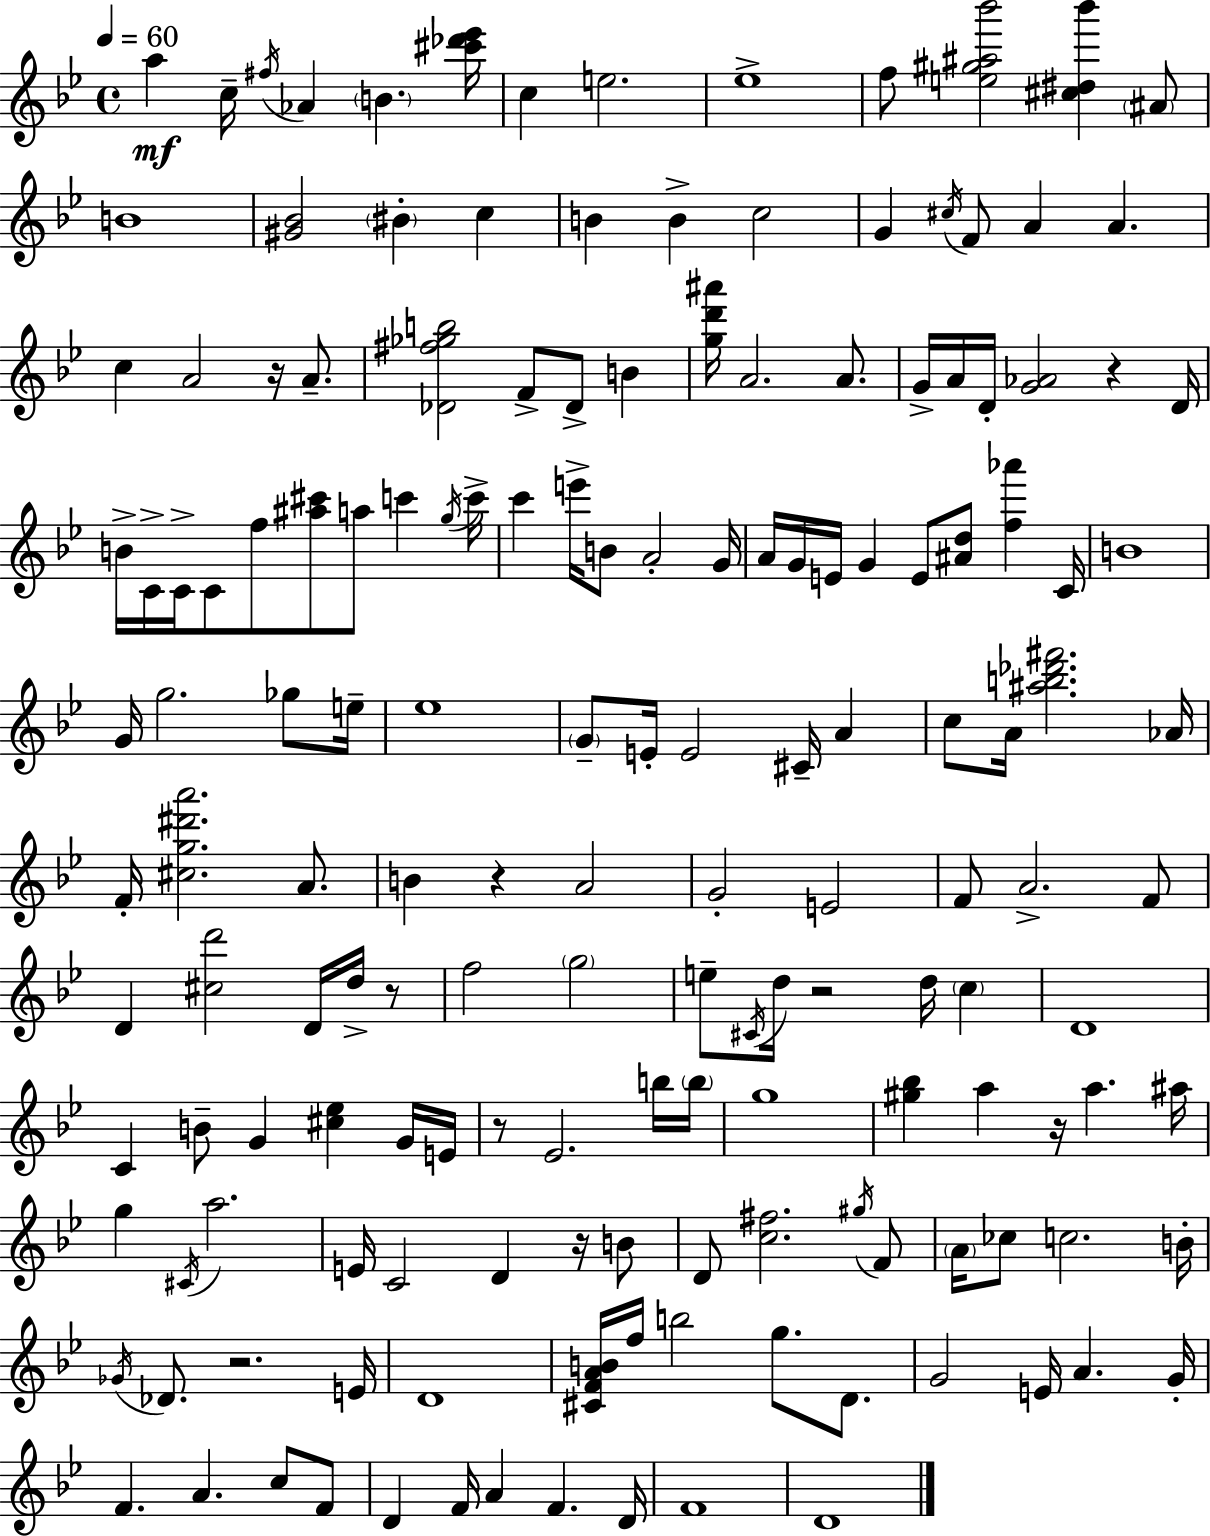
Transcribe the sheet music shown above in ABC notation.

X:1
T:
M:C
L:1/8
Q:1/4=60
K:Bb
!mf!a2 !tenuto!c/2 {/^f/2} _A2 =B3 [^c'_d'e']/2 | c2 =e6 | !accent!e8 | f [=e^g^ab']4 [^c^db']2 ^A |
=B8 | [^GB]4 .^B2 c2 | =B2 !accent!=B2 c4 | G2 {/^c/2} F A2 A3 |
c2 A4 z/2 !tenuto!A3/2 | [_D^f_g=b]4 !accent!=F !accent!_D =B2 | [gd'^a']/2 =A6 =A3/2 | !accent!G/2 A/2 .D/2 [G_A]4 z2 D/2 |
!accent!=B/2 !accent!C/2 !accent!C/2 C f [^a^c'] =a =c'2 {/g/2} !accent!=c'/2 | c'2 !accent!=e'/2 =B .A4 G/2 | A/2 G/2 =E/2 G2 =E [^Ad] [f_a']2 C/2 | =B8 |
G/2 g6 _g !tenuto!=e/2 | e8 | !tenuto!G .=E/2 =E4 !tenuto!^C/2 A2 | c A/2 [^a=b_d'^f']6 _A/2 |
.F/2 [^cg^d'a']6 A3/2 | =B2 z2 A4 | .G4 =E4 | F !accent!A6 F |
D2 [^cd']4 D/2 !accent!d/2 z | f4 g4 | !tenuto!=e {/^C/2} d/2 z4 d/2 =c2 | D8 |
C2 !tenuto!=B G2 [^ce]2 G/2 =E/2 | z E6 =b/2 =b/2 | g8 | [^gb]2 a2 z/2 a3 ^a/2 |
g2 {/^C/2} a6 | =E/2 C4 D2 z/2 =B | D [c^f]6 {/^g/2} =F | A/2 _c =c6 .=B/2 |
{/_G/2} _D3/2 z6 =E/2 | D8 | [^CFA=B]/2 f/2 =b4 g3/2 D3/2 | G4 =E/2 A3 .G/2 |
F3 A3 c F | D2 F/2 A2 F3 D/2 | F8 | D8 |]